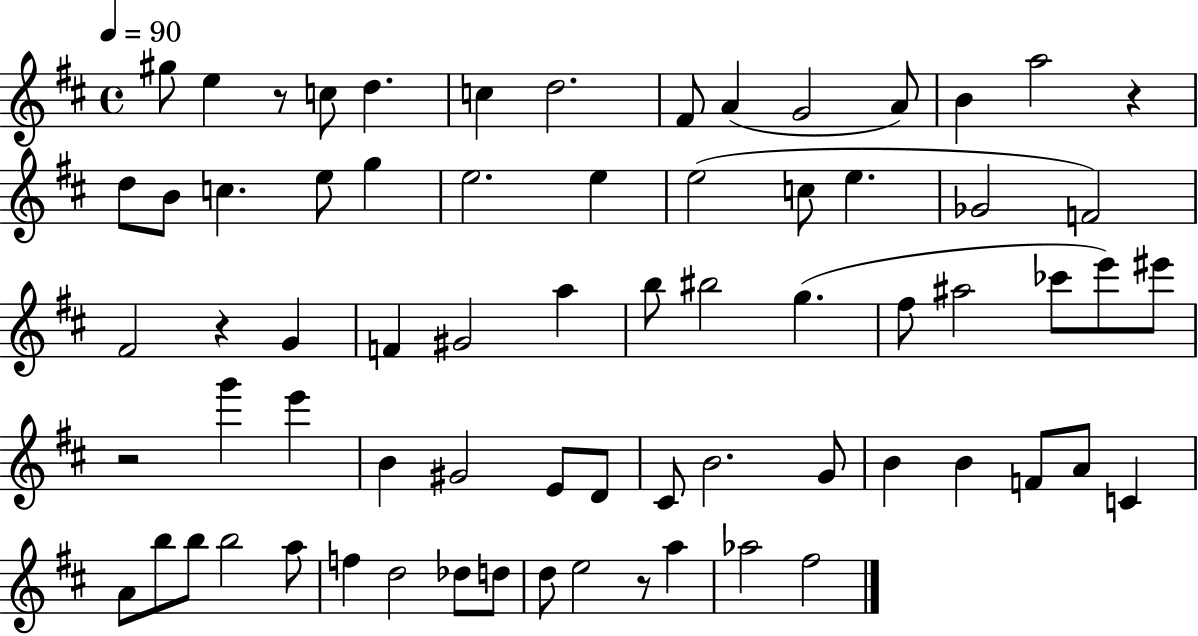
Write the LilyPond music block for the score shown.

{
  \clef treble
  \time 4/4
  \defaultTimeSignature
  \key d \major
  \tempo 4 = 90
  gis''8 e''4 r8 c''8 d''4. | c''4 d''2. | fis'8 a'4( g'2 a'8) | b'4 a''2 r4 | \break d''8 b'8 c''4. e''8 g''4 | e''2. e''4 | e''2( c''8 e''4. | ges'2 f'2) | \break fis'2 r4 g'4 | f'4 gis'2 a''4 | b''8 bis''2 g''4.( | fis''8 ais''2 ces'''8 e'''8) eis'''8 | \break r2 g'''4 e'''4 | b'4 gis'2 e'8 d'8 | cis'8 b'2. g'8 | b'4 b'4 f'8 a'8 c'4 | \break a'8 b''8 b''8 b''2 a''8 | f''4 d''2 des''8 d''8 | d''8 e''2 r8 a''4 | aes''2 fis''2 | \break \bar "|."
}